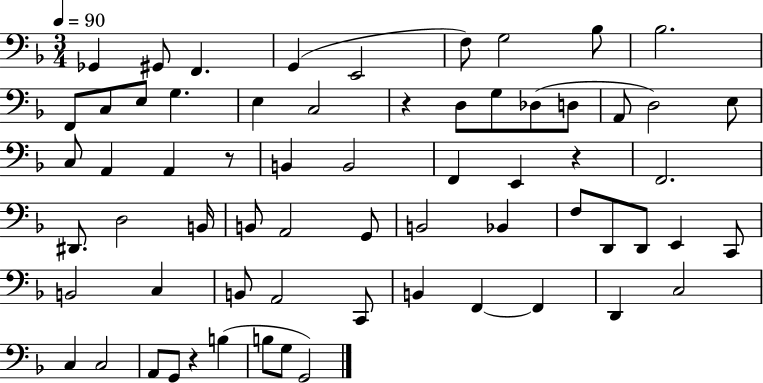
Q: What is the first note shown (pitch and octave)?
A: Gb2